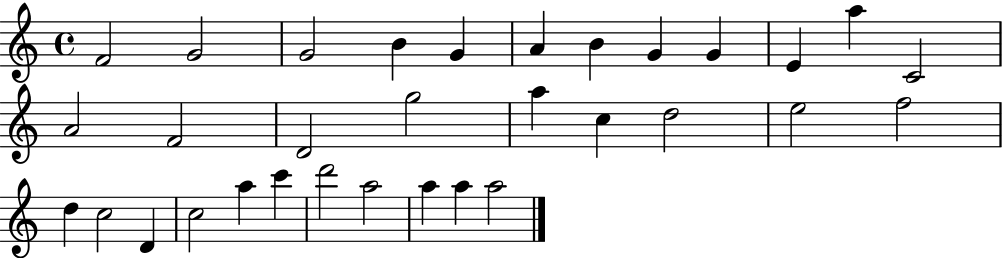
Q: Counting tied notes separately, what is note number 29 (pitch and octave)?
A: A5